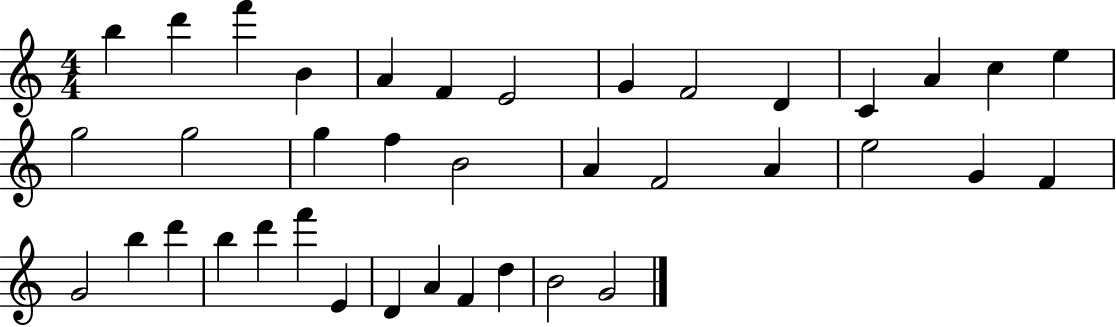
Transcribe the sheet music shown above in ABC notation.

X:1
T:
M:4/4
L:1/8
K:C
b2 d'2 f'2 B2 | A2 F2 E4 | G2 F4 D2 | C2 A2 c2 e2 |
g4 g4 | g2 f2 B4 | A2 F4 A2 | e4 G2 F2 |
G4 b2 d'2 | b2 d'2 f'2 E2 | D2 A2 F2 d2 | B4 G4 |]